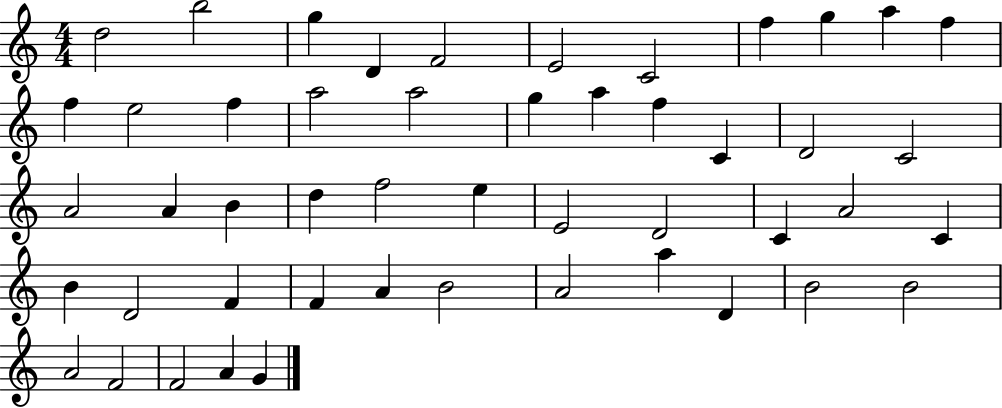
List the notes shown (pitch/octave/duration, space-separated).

D5/h B5/h G5/q D4/q F4/h E4/h C4/h F5/q G5/q A5/q F5/q F5/q E5/h F5/q A5/h A5/h G5/q A5/q F5/q C4/q D4/h C4/h A4/h A4/q B4/q D5/q F5/h E5/q E4/h D4/h C4/q A4/h C4/q B4/q D4/h F4/q F4/q A4/q B4/h A4/h A5/q D4/q B4/h B4/h A4/h F4/h F4/h A4/q G4/q